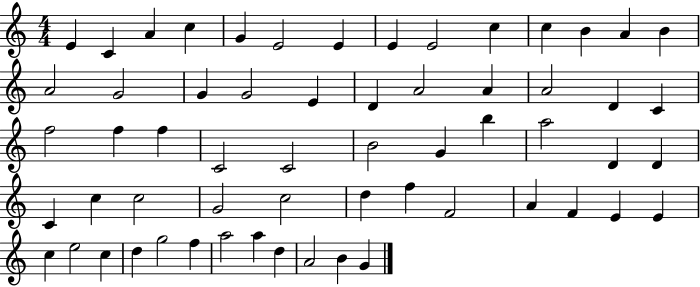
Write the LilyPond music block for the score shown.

{
  \clef treble
  \numericTimeSignature
  \time 4/4
  \key c \major
  e'4 c'4 a'4 c''4 | g'4 e'2 e'4 | e'4 e'2 c''4 | c''4 b'4 a'4 b'4 | \break a'2 g'2 | g'4 g'2 e'4 | d'4 a'2 a'4 | a'2 d'4 c'4 | \break f''2 f''4 f''4 | c'2 c'2 | b'2 g'4 b''4 | a''2 d'4 d'4 | \break c'4 c''4 c''2 | g'2 c''2 | d''4 f''4 f'2 | a'4 f'4 e'4 e'4 | \break c''4 e''2 c''4 | d''4 g''2 f''4 | a''2 a''4 d''4 | a'2 b'4 g'4 | \break \bar "|."
}